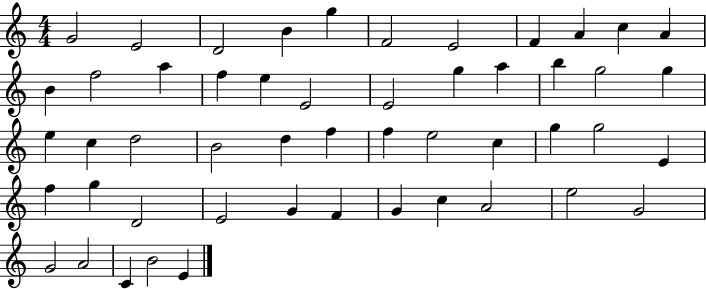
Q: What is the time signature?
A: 4/4